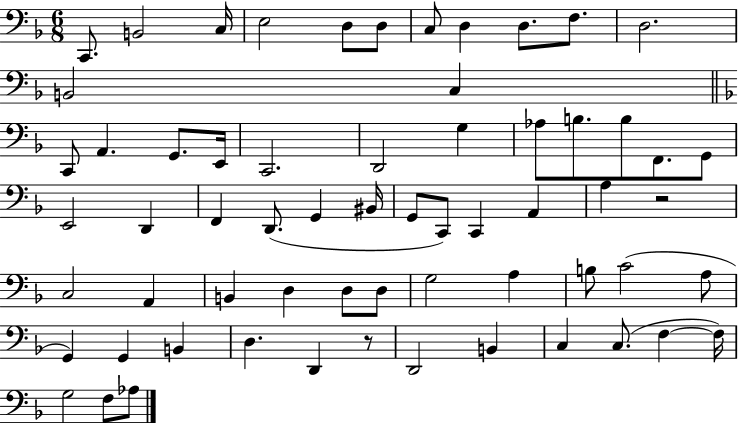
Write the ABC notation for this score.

X:1
T:
M:6/8
L:1/8
K:F clef=bass
C,,3/2 =B,,4 C,/2 | E,4 D, D, | C, D,2 D,3/2 F,3/2 | D,6 |
=B,,4 C,2 ||
K:F clef=bass
C,, A,,3 G,,3/2 E,,/2 | C,,6 | D,,4 G,2 | _A, =B,3/2 =B, F,,3/2 G,, |
E,,4 D,,2 | F,,2 (D,,3/2 G,,2 ^B,,/2 | G,, C,,) C,,2 A,,2 | A,2 z4 |
C,4 A,,2 | =B,,2 D,2 D, D, | G,4 A,2 | =B, (C4 A, |
G,,2) G,,2 =B,,2 | D,3 D,,2 z | D,,4 =B,,2 | C,2 (C,3/2 F,2- F,/2) |
G,4 F, _A, |]